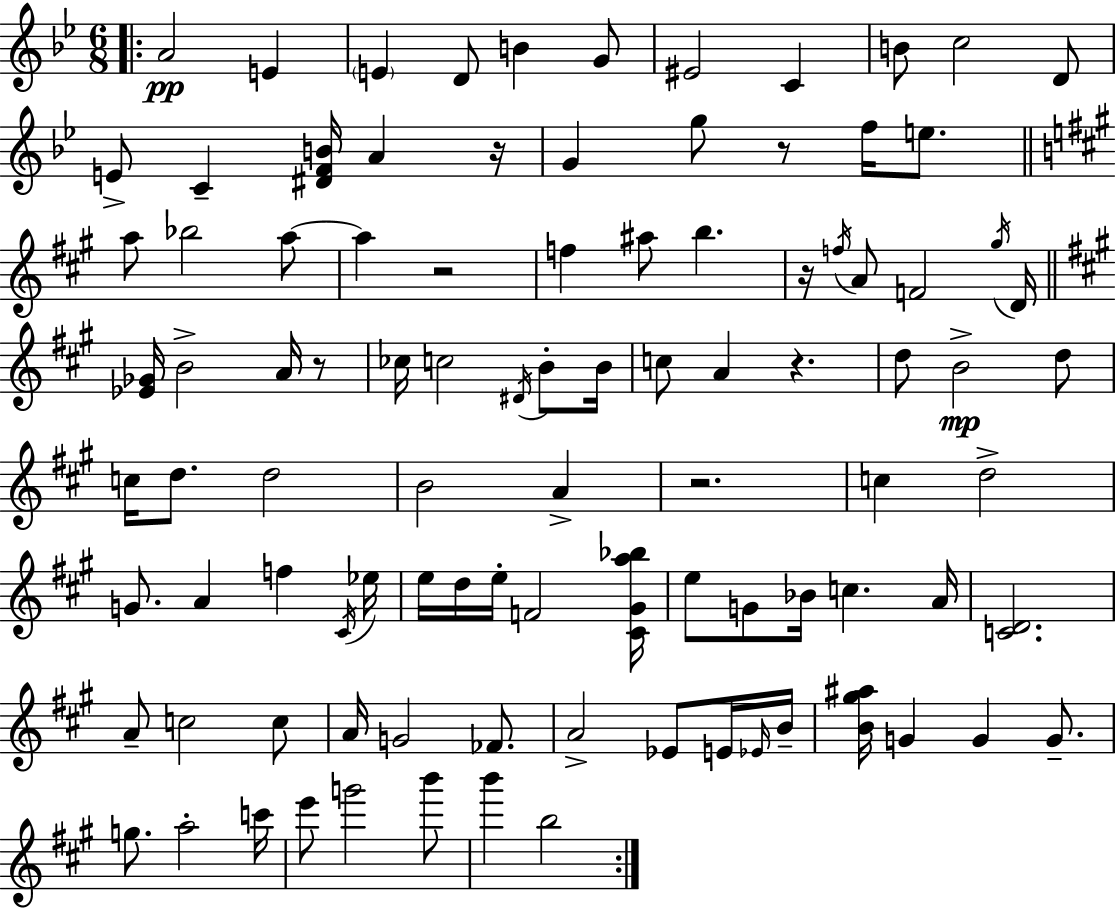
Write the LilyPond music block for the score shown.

{
  \clef treble
  \numericTimeSignature
  \time 6/8
  \key g \minor
  \repeat volta 2 { \bar ".|:" a'2\pp e'4 | \parenthesize e'4 d'8 b'4 g'8 | eis'2 c'4 | b'8 c''2 d'8 | \break e'8-> c'4-- <dis' f' b'>16 a'4 r16 | g'4 g''8 r8 f''16 e''8. | \bar "||" \break \key a \major a''8 bes''2 a''8~ | a''4 r2 | f''4 ais''8 b''4. | r16 \acciaccatura { f''16 } a'8 f'2 \acciaccatura { gis''16 } d'16 | \break \bar "||" \break \key a \major <ees' ges'>16 b'2-> a'16 r8 | ces''16 c''2 \acciaccatura { dis'16 } b'8-. b'16 | c''8 a'4 r4. | d''8 b'2->\mp d''8 | \break c''16 d''8. d''2 | b'2 a'4-> | r2. | c''4 d''2-> | \break g'8. a'4 f''4 \acciaccatura { cis'16 } ees''16 | e''16 d''16 e''16-. f'2 <cis' gis' a'' bes''>16 | e''8 g'8 bes'16 c''4. a'16 | <c' d'>2. | \break a'8-- c''2 c''8 | a'16 g'2 fes'8. | a'2-> ees'8 e'16 \grace { ees'16 } b'16-- | <b' gis'' ais''>16 g'4 g'4 g'8.-- | \break g''8. a''2-. c'''16 | e'''8 g'''2 b'''8 | b'''4 b''2 | }
}